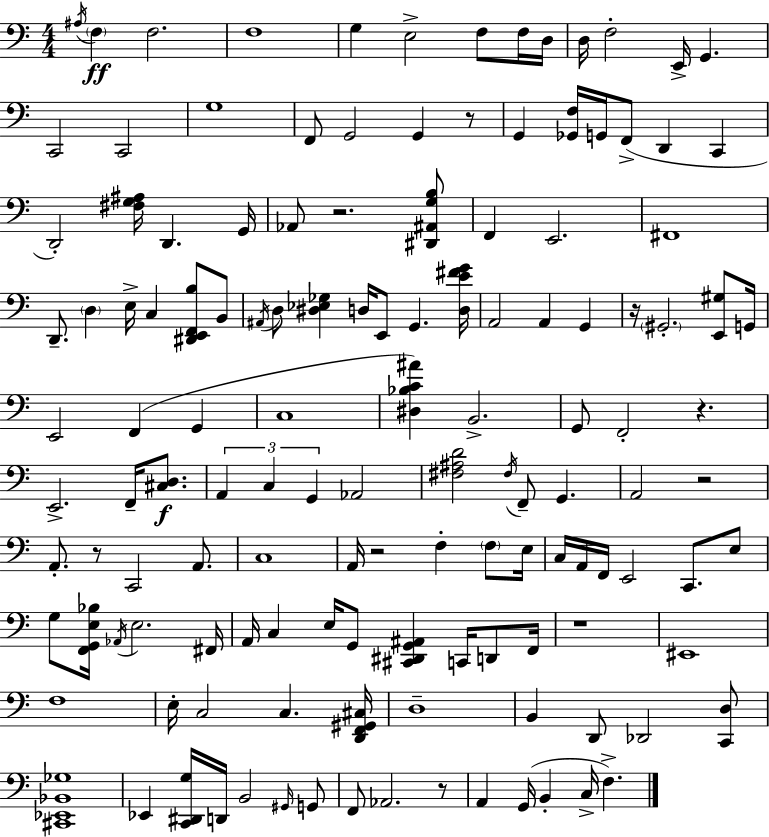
X:1
T:
M:4/4
L:1/8
K:Am clef=bass
{/^A,/2} !ff!F,2 F,6 | F,8 | G,2 !accent!E,4 F, F,/2 D,/2 | D,/2 .F,4 !accent!E,,/2 G,,3 |
C,,4 C,,4 | G,8 | F,, G,,4 G,,2 z | G,,2 [_G,,F,]/2 =G,,/2 (!accent!F,, D,,2 C,,2 |
.D,,4) [^F,G,^A,]/2 D,,3 G,,/2 | _A,, z6 [^D,,^A,,G,B,] | F,,2 E,,6 | ^F,,8 |
!tenuto!D,,3/2 D,2 !accent!E,/2 C,2 [^D,,E,,F,,B,] B,, | {/^A,,/2} D, [^D,_E,_G,]2 =D,/2 =E,, =G,,3 [=D,=E^F=G]/2 | A,,4 A,,2 G,,2 | z/2 .^G,,6 [E,,^G,] =G,,/2 |
E,,4 (F,,2 G,,2 | C,8 | [^D,_B,C^A]2) !accent!=B,,6 | G,, .F,,4 z3 |
!accent!E,,6 !tenuto!F,,/2 !f![^C,D,]3/2 | (3A,,2 C,2 G,,2 _A,,4 | [^F,^A,D]4 {/^F,/2} !tenuto!=F,, G,,3 | A,,4 z4 |
.A,,3/2 z C,,4 A,,3/2 | C,8 | A,,/2 z4 .F,2 F, E,/2 | C,/2 A,,/2 F,,/2 E,,4 C,,3/2 E, |
G, [F,,G,,E,_B,]/2 {/_A,,/2} E,6 ^F,,/2 | A,,/2 C,2 E,/2 G,, [^C,,^D,,G,,^A,,]2 =C,,/2 =D,, F,,/2 | z8 | ^E,,8 |
F,8 | .E,/2 C,4 C,3 [D,,F,,^G,,^C,]/2 | !tenuto!D,8 | B,,2 D,, _D,,4 [C,,=D,] |
[^C,,_E,,_B,,_G,]8 | _E,,2 [C,,^D,,G,]/2 =D,,/2 B,,4 {^G,,/2} =G,, | F,, _A,,6 z | A,,2 (G,,/2 .B,,2 !accent!C,/2 !accent!F,3) |]